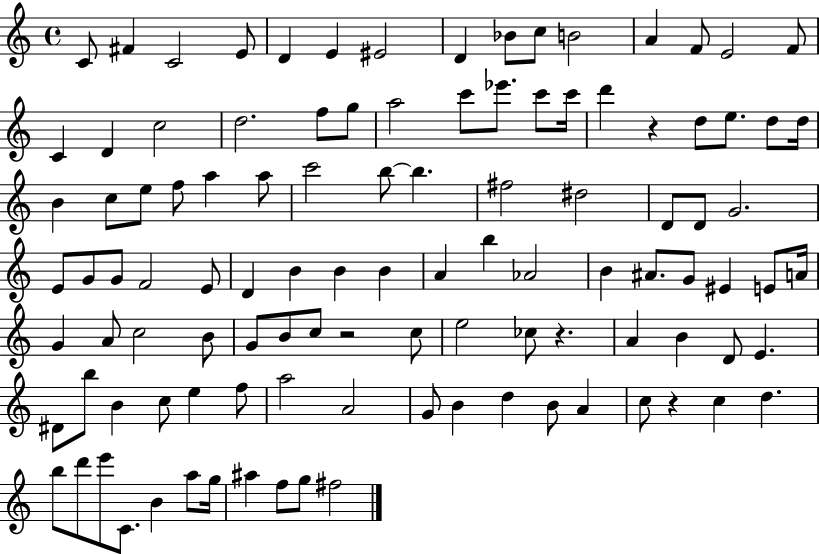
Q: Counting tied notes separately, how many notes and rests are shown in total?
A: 108